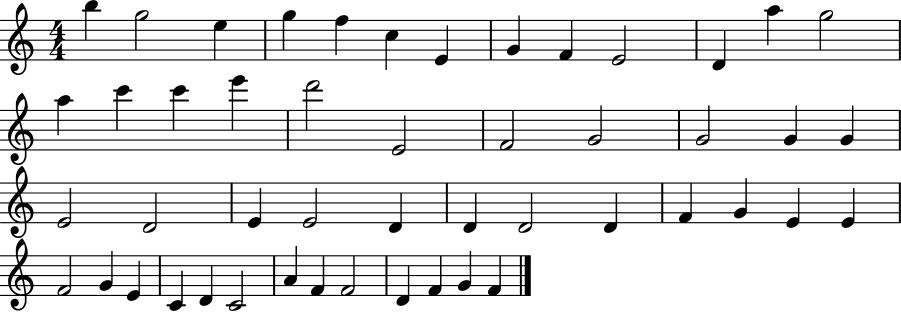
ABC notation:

X:1
T:
M:4/4
L:1/8
K:C
b2 g4 e2 | g2 f2 c2 E2 | G2 F2 E4 | D2 a2 g4 |
a2 c'2 c'2 e'2 | d'4 E4 | F4 G4 | G4 G2 G2 |
E4 D4 | E2 E4 D2 | D2 D4 D2 | F2 G2 E2 E2 |
F4 G2 E2 | C2 D2 C4 | A2 F2 F4 | D2 F2 G2 F2 |]